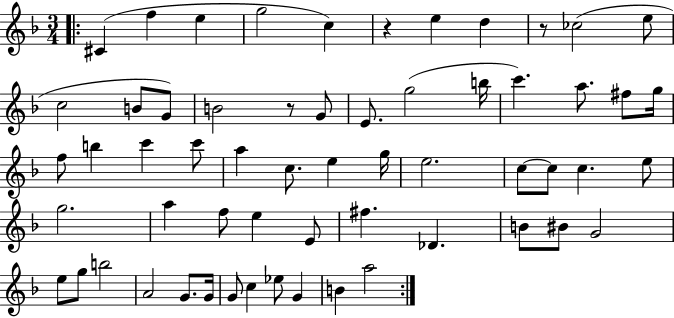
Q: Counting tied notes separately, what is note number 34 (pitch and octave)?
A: E5